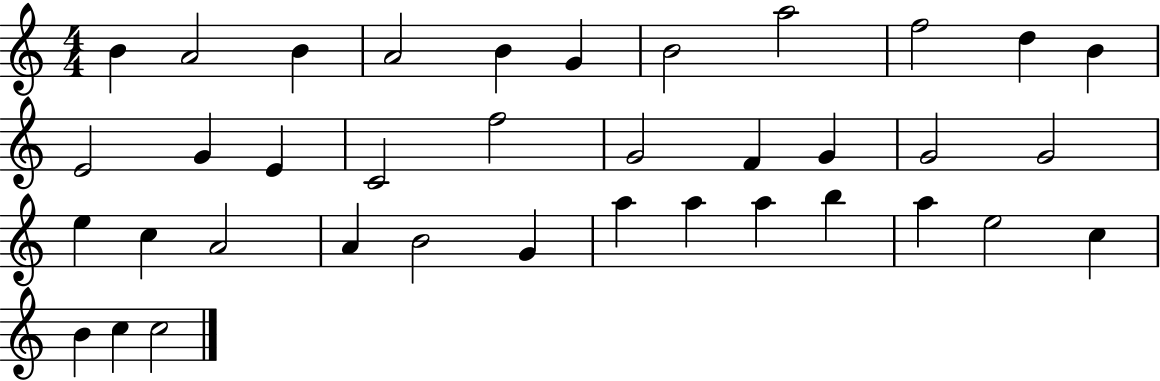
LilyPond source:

{
  \clef treble
  \numericTimeSignature
  \time 4/4
  \key c \major
  b'4 a'2 b'4 | a'2 b'4 g'4 | b'2 a''2 | f''2 d''4 b'4 | \break e'2 g'4 e'4 | c'2 f''2 | g'2 f'4 g'4 | g'2 g'2 | \break e''4 c''4 a'2 | a'4 b'2 g'4 | a''4 a''4 a''4 b''4 | a''4 e''2 c''4 | \break b'4 c''4 c''2 | \bar "|."
}